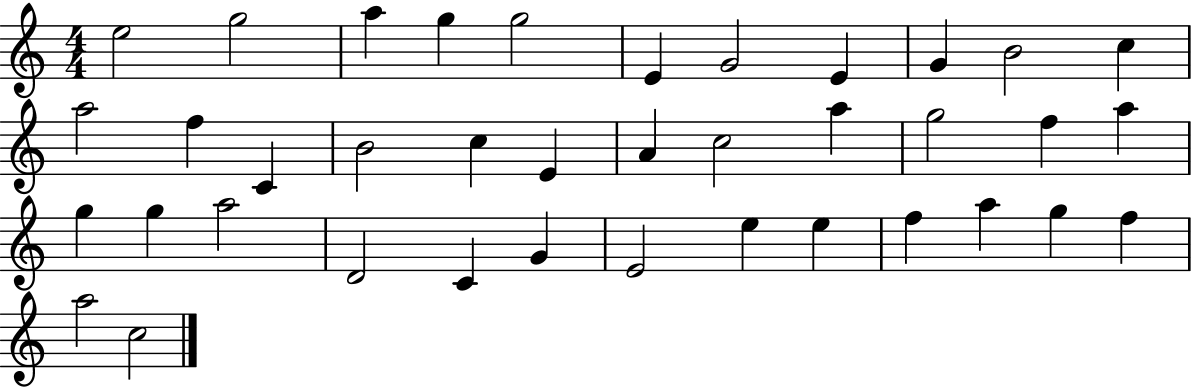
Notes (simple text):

E5/h G5/h A5/q G5/q G5/h E4/q G4/h E4/q G4/q B4/h C5/q A5/h F5/q C4/q B4/h C5/q E4/q A4/q C5/h A5/q G5/h F5/q A5/q G5/q G5/q A5/h D4/h C4/q G4/q E4/h E5/q E5/q F5/q A5/q G5/q F5/q A5/h C5/h